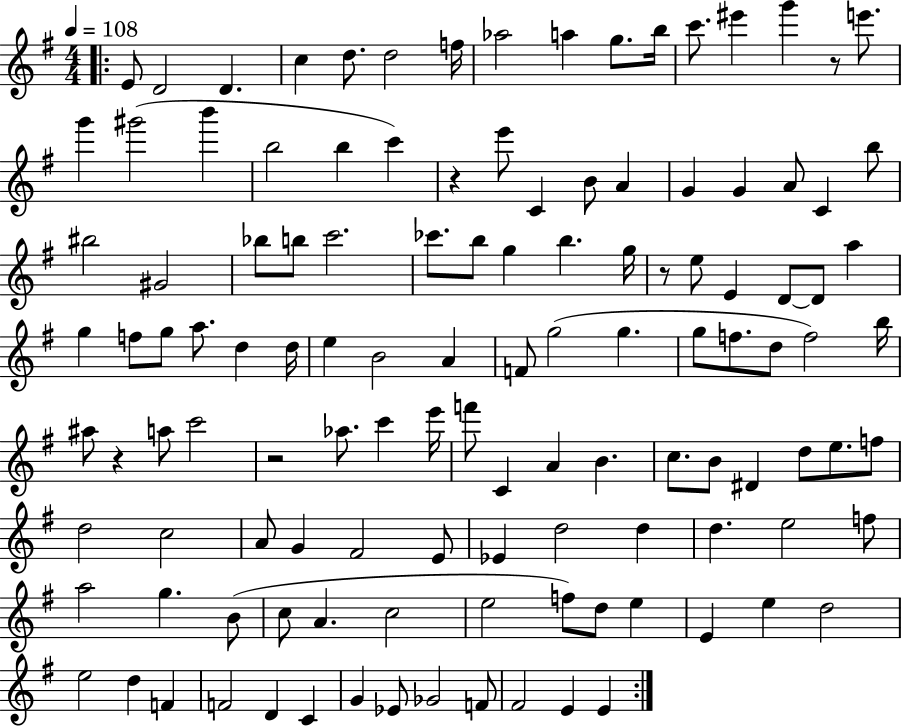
E4/e D4/h D4/q. C5/q D5/e. D5/h F5/s Ab5/h A5/q G5/e. B5/s C6/e. E#6/q G6/q R/e E6/e. G6/q G#6/h B6/q B5/h B5/q C6/q R/q E6/e C4/q B4/e A4/q G4/q G4/q A4/e C4/q B5/e B#5/h G#4/h Bb5/e B5/e C6/h. Cb6/e. B5/e G5/q B5/q. G5/s R/e E5/e E4/q D4/e D4/e A5/q G5/q F5/e G5/e A5/e. D5/q D5/s E5/q B4/h A4/q F4/e G5/h G5/q. G5/e F5/e. D5/e F5/h B5/s A#5/e R/q A5/e C6/h R/h Ab5/e. C6/q E6/s F6/e C4/q A4/q B4/q. C5/e. B4/e D#4/q D5/e E5/e. F5/e D5/h C5/h A4/e G4/q F#4/h E4/e Eb4/q D5/h D5/q D5/q. E5/h F5/e A5/h G5/q. B4/e C5/e A4/q. C5/h E5/h F5/e D5/e E5/q E4/q E5/q D5/h E5/h D5/q F4/q F4/h D4/q C4/q G4/q Eb4/e Gb4/h F4/e F#4/h E4/q E4/q